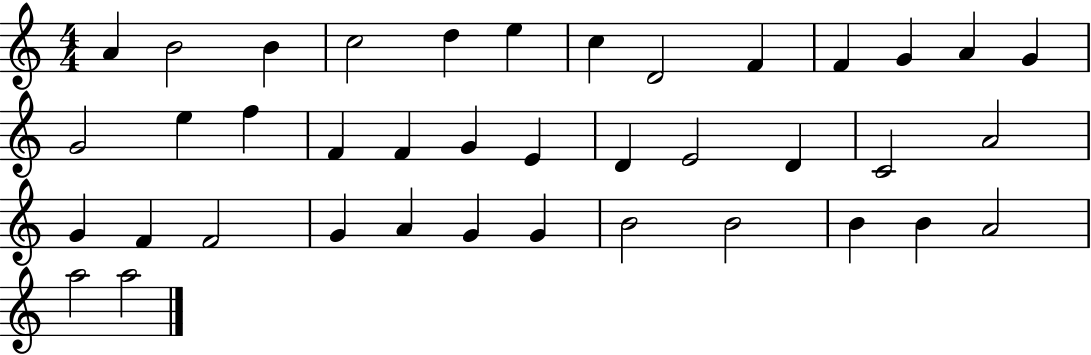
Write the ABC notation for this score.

X:1
T:
M:4/4
L:1/8
K:C
A2 B4 B2 | c4 d2 e2 | c2 D4 F2 | F2 G2 A2 G2 |
G4 e2 f2 | F2 F2 G2 E2 | D2 E4 D2 | C4 A4 |
G2 F2 F4 | G2 A2 G2 G2 | B4 B4 | B2 B2 A4 |
a4 a4 |]